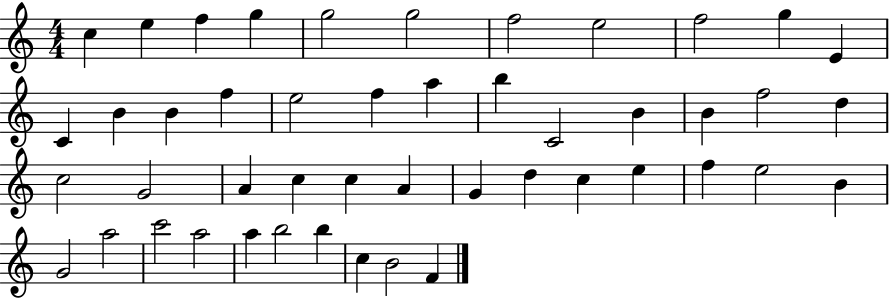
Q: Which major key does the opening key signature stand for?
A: C major